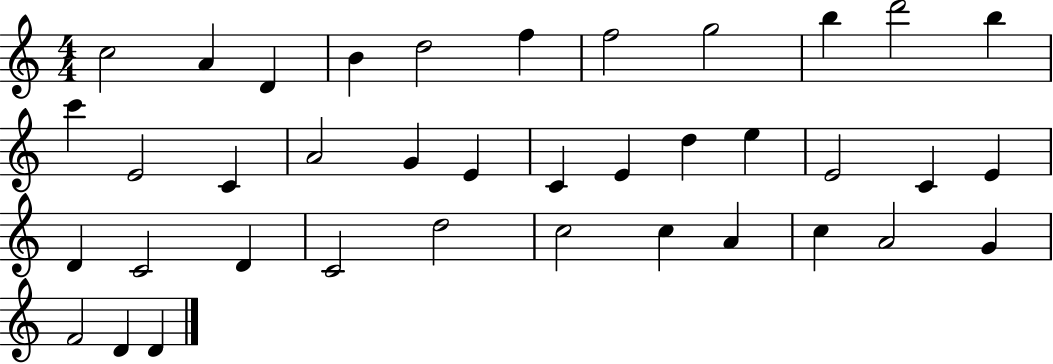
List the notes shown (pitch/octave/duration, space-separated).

C5/h A4/q D4/q B4/q D5/h F5/q F5/h G5/h B5/q D6/h B5/q C6/q E4/h C4/q A4/h G4/q E4/q C4/q E4/q D5/q E5/q E4/h C4/q E4/q D4/q C4/h D4/q C4/h D5/h C5/h C5/q A4/q C5/q A4/h G4/q F4/h D4/q D4/q